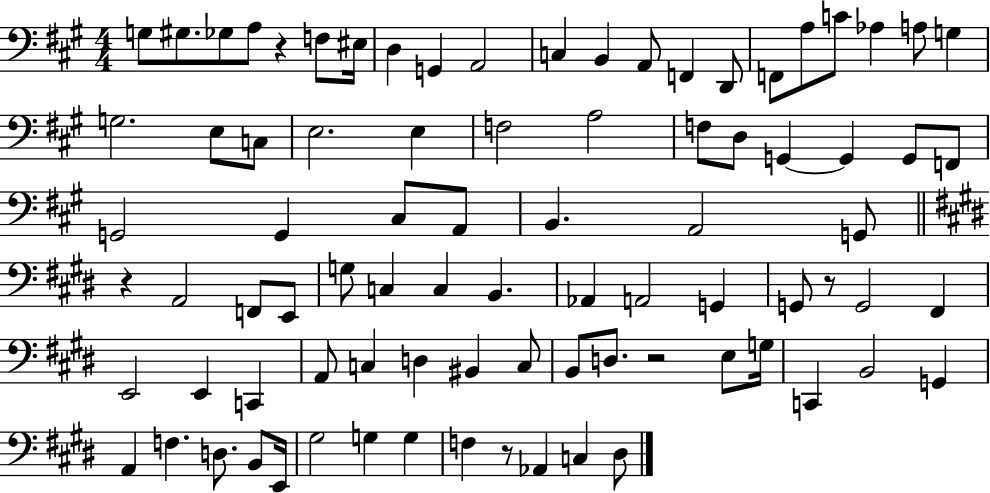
G3/e G#3/e. Gb3/e A3/e R/q F3/e E#3/s D3/q G2/q A2/h C3/q B2/q A2/e F2/q D2/e F2/e A3/e C4/e Ab3/q A3/e G3/q G3/h. E3/e C3/e E3/h. E3/q F3/h A3/h F3/e D3/e G2/q G2/q G2/e F2/e G2/h G2/q C#3/e A2/e B2/q. A2/h G2/e R/q A2/h F2/e E2/e G3/e C3/q C3/q B2/q. Ab2/q A2/h G2/q G2/e R/e G2/h F#2/q E2/h E2/q C2/q A2/e C3/q D3/q B#2/q C3/e B2/e D3/e. R/h E3/e G3/s C2/q B2/h G2/q A2/q F3/q. D3/e. B2/e E2/s G#3/h G3/q G3/q F3/q R/e Ab2/q C3/q D#3/e